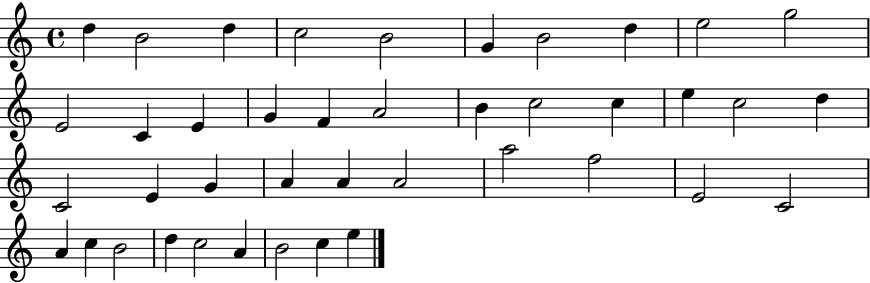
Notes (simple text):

D5/q B4/h D5/q C5/h B4/h G4/q B4/h D5/q E5/h G5/h E4/h C4/q E4/q G4/q F4/q A4/h B4/q C5/h C5/q E5/q C5/h D5/q C4/h E4/q G4/q A4/q A4/q A4/h A5/h F5/h E4/h C4/h A4/q C5/q B4/h D5/q C5/h A4/q B4/h C5/q E5/q